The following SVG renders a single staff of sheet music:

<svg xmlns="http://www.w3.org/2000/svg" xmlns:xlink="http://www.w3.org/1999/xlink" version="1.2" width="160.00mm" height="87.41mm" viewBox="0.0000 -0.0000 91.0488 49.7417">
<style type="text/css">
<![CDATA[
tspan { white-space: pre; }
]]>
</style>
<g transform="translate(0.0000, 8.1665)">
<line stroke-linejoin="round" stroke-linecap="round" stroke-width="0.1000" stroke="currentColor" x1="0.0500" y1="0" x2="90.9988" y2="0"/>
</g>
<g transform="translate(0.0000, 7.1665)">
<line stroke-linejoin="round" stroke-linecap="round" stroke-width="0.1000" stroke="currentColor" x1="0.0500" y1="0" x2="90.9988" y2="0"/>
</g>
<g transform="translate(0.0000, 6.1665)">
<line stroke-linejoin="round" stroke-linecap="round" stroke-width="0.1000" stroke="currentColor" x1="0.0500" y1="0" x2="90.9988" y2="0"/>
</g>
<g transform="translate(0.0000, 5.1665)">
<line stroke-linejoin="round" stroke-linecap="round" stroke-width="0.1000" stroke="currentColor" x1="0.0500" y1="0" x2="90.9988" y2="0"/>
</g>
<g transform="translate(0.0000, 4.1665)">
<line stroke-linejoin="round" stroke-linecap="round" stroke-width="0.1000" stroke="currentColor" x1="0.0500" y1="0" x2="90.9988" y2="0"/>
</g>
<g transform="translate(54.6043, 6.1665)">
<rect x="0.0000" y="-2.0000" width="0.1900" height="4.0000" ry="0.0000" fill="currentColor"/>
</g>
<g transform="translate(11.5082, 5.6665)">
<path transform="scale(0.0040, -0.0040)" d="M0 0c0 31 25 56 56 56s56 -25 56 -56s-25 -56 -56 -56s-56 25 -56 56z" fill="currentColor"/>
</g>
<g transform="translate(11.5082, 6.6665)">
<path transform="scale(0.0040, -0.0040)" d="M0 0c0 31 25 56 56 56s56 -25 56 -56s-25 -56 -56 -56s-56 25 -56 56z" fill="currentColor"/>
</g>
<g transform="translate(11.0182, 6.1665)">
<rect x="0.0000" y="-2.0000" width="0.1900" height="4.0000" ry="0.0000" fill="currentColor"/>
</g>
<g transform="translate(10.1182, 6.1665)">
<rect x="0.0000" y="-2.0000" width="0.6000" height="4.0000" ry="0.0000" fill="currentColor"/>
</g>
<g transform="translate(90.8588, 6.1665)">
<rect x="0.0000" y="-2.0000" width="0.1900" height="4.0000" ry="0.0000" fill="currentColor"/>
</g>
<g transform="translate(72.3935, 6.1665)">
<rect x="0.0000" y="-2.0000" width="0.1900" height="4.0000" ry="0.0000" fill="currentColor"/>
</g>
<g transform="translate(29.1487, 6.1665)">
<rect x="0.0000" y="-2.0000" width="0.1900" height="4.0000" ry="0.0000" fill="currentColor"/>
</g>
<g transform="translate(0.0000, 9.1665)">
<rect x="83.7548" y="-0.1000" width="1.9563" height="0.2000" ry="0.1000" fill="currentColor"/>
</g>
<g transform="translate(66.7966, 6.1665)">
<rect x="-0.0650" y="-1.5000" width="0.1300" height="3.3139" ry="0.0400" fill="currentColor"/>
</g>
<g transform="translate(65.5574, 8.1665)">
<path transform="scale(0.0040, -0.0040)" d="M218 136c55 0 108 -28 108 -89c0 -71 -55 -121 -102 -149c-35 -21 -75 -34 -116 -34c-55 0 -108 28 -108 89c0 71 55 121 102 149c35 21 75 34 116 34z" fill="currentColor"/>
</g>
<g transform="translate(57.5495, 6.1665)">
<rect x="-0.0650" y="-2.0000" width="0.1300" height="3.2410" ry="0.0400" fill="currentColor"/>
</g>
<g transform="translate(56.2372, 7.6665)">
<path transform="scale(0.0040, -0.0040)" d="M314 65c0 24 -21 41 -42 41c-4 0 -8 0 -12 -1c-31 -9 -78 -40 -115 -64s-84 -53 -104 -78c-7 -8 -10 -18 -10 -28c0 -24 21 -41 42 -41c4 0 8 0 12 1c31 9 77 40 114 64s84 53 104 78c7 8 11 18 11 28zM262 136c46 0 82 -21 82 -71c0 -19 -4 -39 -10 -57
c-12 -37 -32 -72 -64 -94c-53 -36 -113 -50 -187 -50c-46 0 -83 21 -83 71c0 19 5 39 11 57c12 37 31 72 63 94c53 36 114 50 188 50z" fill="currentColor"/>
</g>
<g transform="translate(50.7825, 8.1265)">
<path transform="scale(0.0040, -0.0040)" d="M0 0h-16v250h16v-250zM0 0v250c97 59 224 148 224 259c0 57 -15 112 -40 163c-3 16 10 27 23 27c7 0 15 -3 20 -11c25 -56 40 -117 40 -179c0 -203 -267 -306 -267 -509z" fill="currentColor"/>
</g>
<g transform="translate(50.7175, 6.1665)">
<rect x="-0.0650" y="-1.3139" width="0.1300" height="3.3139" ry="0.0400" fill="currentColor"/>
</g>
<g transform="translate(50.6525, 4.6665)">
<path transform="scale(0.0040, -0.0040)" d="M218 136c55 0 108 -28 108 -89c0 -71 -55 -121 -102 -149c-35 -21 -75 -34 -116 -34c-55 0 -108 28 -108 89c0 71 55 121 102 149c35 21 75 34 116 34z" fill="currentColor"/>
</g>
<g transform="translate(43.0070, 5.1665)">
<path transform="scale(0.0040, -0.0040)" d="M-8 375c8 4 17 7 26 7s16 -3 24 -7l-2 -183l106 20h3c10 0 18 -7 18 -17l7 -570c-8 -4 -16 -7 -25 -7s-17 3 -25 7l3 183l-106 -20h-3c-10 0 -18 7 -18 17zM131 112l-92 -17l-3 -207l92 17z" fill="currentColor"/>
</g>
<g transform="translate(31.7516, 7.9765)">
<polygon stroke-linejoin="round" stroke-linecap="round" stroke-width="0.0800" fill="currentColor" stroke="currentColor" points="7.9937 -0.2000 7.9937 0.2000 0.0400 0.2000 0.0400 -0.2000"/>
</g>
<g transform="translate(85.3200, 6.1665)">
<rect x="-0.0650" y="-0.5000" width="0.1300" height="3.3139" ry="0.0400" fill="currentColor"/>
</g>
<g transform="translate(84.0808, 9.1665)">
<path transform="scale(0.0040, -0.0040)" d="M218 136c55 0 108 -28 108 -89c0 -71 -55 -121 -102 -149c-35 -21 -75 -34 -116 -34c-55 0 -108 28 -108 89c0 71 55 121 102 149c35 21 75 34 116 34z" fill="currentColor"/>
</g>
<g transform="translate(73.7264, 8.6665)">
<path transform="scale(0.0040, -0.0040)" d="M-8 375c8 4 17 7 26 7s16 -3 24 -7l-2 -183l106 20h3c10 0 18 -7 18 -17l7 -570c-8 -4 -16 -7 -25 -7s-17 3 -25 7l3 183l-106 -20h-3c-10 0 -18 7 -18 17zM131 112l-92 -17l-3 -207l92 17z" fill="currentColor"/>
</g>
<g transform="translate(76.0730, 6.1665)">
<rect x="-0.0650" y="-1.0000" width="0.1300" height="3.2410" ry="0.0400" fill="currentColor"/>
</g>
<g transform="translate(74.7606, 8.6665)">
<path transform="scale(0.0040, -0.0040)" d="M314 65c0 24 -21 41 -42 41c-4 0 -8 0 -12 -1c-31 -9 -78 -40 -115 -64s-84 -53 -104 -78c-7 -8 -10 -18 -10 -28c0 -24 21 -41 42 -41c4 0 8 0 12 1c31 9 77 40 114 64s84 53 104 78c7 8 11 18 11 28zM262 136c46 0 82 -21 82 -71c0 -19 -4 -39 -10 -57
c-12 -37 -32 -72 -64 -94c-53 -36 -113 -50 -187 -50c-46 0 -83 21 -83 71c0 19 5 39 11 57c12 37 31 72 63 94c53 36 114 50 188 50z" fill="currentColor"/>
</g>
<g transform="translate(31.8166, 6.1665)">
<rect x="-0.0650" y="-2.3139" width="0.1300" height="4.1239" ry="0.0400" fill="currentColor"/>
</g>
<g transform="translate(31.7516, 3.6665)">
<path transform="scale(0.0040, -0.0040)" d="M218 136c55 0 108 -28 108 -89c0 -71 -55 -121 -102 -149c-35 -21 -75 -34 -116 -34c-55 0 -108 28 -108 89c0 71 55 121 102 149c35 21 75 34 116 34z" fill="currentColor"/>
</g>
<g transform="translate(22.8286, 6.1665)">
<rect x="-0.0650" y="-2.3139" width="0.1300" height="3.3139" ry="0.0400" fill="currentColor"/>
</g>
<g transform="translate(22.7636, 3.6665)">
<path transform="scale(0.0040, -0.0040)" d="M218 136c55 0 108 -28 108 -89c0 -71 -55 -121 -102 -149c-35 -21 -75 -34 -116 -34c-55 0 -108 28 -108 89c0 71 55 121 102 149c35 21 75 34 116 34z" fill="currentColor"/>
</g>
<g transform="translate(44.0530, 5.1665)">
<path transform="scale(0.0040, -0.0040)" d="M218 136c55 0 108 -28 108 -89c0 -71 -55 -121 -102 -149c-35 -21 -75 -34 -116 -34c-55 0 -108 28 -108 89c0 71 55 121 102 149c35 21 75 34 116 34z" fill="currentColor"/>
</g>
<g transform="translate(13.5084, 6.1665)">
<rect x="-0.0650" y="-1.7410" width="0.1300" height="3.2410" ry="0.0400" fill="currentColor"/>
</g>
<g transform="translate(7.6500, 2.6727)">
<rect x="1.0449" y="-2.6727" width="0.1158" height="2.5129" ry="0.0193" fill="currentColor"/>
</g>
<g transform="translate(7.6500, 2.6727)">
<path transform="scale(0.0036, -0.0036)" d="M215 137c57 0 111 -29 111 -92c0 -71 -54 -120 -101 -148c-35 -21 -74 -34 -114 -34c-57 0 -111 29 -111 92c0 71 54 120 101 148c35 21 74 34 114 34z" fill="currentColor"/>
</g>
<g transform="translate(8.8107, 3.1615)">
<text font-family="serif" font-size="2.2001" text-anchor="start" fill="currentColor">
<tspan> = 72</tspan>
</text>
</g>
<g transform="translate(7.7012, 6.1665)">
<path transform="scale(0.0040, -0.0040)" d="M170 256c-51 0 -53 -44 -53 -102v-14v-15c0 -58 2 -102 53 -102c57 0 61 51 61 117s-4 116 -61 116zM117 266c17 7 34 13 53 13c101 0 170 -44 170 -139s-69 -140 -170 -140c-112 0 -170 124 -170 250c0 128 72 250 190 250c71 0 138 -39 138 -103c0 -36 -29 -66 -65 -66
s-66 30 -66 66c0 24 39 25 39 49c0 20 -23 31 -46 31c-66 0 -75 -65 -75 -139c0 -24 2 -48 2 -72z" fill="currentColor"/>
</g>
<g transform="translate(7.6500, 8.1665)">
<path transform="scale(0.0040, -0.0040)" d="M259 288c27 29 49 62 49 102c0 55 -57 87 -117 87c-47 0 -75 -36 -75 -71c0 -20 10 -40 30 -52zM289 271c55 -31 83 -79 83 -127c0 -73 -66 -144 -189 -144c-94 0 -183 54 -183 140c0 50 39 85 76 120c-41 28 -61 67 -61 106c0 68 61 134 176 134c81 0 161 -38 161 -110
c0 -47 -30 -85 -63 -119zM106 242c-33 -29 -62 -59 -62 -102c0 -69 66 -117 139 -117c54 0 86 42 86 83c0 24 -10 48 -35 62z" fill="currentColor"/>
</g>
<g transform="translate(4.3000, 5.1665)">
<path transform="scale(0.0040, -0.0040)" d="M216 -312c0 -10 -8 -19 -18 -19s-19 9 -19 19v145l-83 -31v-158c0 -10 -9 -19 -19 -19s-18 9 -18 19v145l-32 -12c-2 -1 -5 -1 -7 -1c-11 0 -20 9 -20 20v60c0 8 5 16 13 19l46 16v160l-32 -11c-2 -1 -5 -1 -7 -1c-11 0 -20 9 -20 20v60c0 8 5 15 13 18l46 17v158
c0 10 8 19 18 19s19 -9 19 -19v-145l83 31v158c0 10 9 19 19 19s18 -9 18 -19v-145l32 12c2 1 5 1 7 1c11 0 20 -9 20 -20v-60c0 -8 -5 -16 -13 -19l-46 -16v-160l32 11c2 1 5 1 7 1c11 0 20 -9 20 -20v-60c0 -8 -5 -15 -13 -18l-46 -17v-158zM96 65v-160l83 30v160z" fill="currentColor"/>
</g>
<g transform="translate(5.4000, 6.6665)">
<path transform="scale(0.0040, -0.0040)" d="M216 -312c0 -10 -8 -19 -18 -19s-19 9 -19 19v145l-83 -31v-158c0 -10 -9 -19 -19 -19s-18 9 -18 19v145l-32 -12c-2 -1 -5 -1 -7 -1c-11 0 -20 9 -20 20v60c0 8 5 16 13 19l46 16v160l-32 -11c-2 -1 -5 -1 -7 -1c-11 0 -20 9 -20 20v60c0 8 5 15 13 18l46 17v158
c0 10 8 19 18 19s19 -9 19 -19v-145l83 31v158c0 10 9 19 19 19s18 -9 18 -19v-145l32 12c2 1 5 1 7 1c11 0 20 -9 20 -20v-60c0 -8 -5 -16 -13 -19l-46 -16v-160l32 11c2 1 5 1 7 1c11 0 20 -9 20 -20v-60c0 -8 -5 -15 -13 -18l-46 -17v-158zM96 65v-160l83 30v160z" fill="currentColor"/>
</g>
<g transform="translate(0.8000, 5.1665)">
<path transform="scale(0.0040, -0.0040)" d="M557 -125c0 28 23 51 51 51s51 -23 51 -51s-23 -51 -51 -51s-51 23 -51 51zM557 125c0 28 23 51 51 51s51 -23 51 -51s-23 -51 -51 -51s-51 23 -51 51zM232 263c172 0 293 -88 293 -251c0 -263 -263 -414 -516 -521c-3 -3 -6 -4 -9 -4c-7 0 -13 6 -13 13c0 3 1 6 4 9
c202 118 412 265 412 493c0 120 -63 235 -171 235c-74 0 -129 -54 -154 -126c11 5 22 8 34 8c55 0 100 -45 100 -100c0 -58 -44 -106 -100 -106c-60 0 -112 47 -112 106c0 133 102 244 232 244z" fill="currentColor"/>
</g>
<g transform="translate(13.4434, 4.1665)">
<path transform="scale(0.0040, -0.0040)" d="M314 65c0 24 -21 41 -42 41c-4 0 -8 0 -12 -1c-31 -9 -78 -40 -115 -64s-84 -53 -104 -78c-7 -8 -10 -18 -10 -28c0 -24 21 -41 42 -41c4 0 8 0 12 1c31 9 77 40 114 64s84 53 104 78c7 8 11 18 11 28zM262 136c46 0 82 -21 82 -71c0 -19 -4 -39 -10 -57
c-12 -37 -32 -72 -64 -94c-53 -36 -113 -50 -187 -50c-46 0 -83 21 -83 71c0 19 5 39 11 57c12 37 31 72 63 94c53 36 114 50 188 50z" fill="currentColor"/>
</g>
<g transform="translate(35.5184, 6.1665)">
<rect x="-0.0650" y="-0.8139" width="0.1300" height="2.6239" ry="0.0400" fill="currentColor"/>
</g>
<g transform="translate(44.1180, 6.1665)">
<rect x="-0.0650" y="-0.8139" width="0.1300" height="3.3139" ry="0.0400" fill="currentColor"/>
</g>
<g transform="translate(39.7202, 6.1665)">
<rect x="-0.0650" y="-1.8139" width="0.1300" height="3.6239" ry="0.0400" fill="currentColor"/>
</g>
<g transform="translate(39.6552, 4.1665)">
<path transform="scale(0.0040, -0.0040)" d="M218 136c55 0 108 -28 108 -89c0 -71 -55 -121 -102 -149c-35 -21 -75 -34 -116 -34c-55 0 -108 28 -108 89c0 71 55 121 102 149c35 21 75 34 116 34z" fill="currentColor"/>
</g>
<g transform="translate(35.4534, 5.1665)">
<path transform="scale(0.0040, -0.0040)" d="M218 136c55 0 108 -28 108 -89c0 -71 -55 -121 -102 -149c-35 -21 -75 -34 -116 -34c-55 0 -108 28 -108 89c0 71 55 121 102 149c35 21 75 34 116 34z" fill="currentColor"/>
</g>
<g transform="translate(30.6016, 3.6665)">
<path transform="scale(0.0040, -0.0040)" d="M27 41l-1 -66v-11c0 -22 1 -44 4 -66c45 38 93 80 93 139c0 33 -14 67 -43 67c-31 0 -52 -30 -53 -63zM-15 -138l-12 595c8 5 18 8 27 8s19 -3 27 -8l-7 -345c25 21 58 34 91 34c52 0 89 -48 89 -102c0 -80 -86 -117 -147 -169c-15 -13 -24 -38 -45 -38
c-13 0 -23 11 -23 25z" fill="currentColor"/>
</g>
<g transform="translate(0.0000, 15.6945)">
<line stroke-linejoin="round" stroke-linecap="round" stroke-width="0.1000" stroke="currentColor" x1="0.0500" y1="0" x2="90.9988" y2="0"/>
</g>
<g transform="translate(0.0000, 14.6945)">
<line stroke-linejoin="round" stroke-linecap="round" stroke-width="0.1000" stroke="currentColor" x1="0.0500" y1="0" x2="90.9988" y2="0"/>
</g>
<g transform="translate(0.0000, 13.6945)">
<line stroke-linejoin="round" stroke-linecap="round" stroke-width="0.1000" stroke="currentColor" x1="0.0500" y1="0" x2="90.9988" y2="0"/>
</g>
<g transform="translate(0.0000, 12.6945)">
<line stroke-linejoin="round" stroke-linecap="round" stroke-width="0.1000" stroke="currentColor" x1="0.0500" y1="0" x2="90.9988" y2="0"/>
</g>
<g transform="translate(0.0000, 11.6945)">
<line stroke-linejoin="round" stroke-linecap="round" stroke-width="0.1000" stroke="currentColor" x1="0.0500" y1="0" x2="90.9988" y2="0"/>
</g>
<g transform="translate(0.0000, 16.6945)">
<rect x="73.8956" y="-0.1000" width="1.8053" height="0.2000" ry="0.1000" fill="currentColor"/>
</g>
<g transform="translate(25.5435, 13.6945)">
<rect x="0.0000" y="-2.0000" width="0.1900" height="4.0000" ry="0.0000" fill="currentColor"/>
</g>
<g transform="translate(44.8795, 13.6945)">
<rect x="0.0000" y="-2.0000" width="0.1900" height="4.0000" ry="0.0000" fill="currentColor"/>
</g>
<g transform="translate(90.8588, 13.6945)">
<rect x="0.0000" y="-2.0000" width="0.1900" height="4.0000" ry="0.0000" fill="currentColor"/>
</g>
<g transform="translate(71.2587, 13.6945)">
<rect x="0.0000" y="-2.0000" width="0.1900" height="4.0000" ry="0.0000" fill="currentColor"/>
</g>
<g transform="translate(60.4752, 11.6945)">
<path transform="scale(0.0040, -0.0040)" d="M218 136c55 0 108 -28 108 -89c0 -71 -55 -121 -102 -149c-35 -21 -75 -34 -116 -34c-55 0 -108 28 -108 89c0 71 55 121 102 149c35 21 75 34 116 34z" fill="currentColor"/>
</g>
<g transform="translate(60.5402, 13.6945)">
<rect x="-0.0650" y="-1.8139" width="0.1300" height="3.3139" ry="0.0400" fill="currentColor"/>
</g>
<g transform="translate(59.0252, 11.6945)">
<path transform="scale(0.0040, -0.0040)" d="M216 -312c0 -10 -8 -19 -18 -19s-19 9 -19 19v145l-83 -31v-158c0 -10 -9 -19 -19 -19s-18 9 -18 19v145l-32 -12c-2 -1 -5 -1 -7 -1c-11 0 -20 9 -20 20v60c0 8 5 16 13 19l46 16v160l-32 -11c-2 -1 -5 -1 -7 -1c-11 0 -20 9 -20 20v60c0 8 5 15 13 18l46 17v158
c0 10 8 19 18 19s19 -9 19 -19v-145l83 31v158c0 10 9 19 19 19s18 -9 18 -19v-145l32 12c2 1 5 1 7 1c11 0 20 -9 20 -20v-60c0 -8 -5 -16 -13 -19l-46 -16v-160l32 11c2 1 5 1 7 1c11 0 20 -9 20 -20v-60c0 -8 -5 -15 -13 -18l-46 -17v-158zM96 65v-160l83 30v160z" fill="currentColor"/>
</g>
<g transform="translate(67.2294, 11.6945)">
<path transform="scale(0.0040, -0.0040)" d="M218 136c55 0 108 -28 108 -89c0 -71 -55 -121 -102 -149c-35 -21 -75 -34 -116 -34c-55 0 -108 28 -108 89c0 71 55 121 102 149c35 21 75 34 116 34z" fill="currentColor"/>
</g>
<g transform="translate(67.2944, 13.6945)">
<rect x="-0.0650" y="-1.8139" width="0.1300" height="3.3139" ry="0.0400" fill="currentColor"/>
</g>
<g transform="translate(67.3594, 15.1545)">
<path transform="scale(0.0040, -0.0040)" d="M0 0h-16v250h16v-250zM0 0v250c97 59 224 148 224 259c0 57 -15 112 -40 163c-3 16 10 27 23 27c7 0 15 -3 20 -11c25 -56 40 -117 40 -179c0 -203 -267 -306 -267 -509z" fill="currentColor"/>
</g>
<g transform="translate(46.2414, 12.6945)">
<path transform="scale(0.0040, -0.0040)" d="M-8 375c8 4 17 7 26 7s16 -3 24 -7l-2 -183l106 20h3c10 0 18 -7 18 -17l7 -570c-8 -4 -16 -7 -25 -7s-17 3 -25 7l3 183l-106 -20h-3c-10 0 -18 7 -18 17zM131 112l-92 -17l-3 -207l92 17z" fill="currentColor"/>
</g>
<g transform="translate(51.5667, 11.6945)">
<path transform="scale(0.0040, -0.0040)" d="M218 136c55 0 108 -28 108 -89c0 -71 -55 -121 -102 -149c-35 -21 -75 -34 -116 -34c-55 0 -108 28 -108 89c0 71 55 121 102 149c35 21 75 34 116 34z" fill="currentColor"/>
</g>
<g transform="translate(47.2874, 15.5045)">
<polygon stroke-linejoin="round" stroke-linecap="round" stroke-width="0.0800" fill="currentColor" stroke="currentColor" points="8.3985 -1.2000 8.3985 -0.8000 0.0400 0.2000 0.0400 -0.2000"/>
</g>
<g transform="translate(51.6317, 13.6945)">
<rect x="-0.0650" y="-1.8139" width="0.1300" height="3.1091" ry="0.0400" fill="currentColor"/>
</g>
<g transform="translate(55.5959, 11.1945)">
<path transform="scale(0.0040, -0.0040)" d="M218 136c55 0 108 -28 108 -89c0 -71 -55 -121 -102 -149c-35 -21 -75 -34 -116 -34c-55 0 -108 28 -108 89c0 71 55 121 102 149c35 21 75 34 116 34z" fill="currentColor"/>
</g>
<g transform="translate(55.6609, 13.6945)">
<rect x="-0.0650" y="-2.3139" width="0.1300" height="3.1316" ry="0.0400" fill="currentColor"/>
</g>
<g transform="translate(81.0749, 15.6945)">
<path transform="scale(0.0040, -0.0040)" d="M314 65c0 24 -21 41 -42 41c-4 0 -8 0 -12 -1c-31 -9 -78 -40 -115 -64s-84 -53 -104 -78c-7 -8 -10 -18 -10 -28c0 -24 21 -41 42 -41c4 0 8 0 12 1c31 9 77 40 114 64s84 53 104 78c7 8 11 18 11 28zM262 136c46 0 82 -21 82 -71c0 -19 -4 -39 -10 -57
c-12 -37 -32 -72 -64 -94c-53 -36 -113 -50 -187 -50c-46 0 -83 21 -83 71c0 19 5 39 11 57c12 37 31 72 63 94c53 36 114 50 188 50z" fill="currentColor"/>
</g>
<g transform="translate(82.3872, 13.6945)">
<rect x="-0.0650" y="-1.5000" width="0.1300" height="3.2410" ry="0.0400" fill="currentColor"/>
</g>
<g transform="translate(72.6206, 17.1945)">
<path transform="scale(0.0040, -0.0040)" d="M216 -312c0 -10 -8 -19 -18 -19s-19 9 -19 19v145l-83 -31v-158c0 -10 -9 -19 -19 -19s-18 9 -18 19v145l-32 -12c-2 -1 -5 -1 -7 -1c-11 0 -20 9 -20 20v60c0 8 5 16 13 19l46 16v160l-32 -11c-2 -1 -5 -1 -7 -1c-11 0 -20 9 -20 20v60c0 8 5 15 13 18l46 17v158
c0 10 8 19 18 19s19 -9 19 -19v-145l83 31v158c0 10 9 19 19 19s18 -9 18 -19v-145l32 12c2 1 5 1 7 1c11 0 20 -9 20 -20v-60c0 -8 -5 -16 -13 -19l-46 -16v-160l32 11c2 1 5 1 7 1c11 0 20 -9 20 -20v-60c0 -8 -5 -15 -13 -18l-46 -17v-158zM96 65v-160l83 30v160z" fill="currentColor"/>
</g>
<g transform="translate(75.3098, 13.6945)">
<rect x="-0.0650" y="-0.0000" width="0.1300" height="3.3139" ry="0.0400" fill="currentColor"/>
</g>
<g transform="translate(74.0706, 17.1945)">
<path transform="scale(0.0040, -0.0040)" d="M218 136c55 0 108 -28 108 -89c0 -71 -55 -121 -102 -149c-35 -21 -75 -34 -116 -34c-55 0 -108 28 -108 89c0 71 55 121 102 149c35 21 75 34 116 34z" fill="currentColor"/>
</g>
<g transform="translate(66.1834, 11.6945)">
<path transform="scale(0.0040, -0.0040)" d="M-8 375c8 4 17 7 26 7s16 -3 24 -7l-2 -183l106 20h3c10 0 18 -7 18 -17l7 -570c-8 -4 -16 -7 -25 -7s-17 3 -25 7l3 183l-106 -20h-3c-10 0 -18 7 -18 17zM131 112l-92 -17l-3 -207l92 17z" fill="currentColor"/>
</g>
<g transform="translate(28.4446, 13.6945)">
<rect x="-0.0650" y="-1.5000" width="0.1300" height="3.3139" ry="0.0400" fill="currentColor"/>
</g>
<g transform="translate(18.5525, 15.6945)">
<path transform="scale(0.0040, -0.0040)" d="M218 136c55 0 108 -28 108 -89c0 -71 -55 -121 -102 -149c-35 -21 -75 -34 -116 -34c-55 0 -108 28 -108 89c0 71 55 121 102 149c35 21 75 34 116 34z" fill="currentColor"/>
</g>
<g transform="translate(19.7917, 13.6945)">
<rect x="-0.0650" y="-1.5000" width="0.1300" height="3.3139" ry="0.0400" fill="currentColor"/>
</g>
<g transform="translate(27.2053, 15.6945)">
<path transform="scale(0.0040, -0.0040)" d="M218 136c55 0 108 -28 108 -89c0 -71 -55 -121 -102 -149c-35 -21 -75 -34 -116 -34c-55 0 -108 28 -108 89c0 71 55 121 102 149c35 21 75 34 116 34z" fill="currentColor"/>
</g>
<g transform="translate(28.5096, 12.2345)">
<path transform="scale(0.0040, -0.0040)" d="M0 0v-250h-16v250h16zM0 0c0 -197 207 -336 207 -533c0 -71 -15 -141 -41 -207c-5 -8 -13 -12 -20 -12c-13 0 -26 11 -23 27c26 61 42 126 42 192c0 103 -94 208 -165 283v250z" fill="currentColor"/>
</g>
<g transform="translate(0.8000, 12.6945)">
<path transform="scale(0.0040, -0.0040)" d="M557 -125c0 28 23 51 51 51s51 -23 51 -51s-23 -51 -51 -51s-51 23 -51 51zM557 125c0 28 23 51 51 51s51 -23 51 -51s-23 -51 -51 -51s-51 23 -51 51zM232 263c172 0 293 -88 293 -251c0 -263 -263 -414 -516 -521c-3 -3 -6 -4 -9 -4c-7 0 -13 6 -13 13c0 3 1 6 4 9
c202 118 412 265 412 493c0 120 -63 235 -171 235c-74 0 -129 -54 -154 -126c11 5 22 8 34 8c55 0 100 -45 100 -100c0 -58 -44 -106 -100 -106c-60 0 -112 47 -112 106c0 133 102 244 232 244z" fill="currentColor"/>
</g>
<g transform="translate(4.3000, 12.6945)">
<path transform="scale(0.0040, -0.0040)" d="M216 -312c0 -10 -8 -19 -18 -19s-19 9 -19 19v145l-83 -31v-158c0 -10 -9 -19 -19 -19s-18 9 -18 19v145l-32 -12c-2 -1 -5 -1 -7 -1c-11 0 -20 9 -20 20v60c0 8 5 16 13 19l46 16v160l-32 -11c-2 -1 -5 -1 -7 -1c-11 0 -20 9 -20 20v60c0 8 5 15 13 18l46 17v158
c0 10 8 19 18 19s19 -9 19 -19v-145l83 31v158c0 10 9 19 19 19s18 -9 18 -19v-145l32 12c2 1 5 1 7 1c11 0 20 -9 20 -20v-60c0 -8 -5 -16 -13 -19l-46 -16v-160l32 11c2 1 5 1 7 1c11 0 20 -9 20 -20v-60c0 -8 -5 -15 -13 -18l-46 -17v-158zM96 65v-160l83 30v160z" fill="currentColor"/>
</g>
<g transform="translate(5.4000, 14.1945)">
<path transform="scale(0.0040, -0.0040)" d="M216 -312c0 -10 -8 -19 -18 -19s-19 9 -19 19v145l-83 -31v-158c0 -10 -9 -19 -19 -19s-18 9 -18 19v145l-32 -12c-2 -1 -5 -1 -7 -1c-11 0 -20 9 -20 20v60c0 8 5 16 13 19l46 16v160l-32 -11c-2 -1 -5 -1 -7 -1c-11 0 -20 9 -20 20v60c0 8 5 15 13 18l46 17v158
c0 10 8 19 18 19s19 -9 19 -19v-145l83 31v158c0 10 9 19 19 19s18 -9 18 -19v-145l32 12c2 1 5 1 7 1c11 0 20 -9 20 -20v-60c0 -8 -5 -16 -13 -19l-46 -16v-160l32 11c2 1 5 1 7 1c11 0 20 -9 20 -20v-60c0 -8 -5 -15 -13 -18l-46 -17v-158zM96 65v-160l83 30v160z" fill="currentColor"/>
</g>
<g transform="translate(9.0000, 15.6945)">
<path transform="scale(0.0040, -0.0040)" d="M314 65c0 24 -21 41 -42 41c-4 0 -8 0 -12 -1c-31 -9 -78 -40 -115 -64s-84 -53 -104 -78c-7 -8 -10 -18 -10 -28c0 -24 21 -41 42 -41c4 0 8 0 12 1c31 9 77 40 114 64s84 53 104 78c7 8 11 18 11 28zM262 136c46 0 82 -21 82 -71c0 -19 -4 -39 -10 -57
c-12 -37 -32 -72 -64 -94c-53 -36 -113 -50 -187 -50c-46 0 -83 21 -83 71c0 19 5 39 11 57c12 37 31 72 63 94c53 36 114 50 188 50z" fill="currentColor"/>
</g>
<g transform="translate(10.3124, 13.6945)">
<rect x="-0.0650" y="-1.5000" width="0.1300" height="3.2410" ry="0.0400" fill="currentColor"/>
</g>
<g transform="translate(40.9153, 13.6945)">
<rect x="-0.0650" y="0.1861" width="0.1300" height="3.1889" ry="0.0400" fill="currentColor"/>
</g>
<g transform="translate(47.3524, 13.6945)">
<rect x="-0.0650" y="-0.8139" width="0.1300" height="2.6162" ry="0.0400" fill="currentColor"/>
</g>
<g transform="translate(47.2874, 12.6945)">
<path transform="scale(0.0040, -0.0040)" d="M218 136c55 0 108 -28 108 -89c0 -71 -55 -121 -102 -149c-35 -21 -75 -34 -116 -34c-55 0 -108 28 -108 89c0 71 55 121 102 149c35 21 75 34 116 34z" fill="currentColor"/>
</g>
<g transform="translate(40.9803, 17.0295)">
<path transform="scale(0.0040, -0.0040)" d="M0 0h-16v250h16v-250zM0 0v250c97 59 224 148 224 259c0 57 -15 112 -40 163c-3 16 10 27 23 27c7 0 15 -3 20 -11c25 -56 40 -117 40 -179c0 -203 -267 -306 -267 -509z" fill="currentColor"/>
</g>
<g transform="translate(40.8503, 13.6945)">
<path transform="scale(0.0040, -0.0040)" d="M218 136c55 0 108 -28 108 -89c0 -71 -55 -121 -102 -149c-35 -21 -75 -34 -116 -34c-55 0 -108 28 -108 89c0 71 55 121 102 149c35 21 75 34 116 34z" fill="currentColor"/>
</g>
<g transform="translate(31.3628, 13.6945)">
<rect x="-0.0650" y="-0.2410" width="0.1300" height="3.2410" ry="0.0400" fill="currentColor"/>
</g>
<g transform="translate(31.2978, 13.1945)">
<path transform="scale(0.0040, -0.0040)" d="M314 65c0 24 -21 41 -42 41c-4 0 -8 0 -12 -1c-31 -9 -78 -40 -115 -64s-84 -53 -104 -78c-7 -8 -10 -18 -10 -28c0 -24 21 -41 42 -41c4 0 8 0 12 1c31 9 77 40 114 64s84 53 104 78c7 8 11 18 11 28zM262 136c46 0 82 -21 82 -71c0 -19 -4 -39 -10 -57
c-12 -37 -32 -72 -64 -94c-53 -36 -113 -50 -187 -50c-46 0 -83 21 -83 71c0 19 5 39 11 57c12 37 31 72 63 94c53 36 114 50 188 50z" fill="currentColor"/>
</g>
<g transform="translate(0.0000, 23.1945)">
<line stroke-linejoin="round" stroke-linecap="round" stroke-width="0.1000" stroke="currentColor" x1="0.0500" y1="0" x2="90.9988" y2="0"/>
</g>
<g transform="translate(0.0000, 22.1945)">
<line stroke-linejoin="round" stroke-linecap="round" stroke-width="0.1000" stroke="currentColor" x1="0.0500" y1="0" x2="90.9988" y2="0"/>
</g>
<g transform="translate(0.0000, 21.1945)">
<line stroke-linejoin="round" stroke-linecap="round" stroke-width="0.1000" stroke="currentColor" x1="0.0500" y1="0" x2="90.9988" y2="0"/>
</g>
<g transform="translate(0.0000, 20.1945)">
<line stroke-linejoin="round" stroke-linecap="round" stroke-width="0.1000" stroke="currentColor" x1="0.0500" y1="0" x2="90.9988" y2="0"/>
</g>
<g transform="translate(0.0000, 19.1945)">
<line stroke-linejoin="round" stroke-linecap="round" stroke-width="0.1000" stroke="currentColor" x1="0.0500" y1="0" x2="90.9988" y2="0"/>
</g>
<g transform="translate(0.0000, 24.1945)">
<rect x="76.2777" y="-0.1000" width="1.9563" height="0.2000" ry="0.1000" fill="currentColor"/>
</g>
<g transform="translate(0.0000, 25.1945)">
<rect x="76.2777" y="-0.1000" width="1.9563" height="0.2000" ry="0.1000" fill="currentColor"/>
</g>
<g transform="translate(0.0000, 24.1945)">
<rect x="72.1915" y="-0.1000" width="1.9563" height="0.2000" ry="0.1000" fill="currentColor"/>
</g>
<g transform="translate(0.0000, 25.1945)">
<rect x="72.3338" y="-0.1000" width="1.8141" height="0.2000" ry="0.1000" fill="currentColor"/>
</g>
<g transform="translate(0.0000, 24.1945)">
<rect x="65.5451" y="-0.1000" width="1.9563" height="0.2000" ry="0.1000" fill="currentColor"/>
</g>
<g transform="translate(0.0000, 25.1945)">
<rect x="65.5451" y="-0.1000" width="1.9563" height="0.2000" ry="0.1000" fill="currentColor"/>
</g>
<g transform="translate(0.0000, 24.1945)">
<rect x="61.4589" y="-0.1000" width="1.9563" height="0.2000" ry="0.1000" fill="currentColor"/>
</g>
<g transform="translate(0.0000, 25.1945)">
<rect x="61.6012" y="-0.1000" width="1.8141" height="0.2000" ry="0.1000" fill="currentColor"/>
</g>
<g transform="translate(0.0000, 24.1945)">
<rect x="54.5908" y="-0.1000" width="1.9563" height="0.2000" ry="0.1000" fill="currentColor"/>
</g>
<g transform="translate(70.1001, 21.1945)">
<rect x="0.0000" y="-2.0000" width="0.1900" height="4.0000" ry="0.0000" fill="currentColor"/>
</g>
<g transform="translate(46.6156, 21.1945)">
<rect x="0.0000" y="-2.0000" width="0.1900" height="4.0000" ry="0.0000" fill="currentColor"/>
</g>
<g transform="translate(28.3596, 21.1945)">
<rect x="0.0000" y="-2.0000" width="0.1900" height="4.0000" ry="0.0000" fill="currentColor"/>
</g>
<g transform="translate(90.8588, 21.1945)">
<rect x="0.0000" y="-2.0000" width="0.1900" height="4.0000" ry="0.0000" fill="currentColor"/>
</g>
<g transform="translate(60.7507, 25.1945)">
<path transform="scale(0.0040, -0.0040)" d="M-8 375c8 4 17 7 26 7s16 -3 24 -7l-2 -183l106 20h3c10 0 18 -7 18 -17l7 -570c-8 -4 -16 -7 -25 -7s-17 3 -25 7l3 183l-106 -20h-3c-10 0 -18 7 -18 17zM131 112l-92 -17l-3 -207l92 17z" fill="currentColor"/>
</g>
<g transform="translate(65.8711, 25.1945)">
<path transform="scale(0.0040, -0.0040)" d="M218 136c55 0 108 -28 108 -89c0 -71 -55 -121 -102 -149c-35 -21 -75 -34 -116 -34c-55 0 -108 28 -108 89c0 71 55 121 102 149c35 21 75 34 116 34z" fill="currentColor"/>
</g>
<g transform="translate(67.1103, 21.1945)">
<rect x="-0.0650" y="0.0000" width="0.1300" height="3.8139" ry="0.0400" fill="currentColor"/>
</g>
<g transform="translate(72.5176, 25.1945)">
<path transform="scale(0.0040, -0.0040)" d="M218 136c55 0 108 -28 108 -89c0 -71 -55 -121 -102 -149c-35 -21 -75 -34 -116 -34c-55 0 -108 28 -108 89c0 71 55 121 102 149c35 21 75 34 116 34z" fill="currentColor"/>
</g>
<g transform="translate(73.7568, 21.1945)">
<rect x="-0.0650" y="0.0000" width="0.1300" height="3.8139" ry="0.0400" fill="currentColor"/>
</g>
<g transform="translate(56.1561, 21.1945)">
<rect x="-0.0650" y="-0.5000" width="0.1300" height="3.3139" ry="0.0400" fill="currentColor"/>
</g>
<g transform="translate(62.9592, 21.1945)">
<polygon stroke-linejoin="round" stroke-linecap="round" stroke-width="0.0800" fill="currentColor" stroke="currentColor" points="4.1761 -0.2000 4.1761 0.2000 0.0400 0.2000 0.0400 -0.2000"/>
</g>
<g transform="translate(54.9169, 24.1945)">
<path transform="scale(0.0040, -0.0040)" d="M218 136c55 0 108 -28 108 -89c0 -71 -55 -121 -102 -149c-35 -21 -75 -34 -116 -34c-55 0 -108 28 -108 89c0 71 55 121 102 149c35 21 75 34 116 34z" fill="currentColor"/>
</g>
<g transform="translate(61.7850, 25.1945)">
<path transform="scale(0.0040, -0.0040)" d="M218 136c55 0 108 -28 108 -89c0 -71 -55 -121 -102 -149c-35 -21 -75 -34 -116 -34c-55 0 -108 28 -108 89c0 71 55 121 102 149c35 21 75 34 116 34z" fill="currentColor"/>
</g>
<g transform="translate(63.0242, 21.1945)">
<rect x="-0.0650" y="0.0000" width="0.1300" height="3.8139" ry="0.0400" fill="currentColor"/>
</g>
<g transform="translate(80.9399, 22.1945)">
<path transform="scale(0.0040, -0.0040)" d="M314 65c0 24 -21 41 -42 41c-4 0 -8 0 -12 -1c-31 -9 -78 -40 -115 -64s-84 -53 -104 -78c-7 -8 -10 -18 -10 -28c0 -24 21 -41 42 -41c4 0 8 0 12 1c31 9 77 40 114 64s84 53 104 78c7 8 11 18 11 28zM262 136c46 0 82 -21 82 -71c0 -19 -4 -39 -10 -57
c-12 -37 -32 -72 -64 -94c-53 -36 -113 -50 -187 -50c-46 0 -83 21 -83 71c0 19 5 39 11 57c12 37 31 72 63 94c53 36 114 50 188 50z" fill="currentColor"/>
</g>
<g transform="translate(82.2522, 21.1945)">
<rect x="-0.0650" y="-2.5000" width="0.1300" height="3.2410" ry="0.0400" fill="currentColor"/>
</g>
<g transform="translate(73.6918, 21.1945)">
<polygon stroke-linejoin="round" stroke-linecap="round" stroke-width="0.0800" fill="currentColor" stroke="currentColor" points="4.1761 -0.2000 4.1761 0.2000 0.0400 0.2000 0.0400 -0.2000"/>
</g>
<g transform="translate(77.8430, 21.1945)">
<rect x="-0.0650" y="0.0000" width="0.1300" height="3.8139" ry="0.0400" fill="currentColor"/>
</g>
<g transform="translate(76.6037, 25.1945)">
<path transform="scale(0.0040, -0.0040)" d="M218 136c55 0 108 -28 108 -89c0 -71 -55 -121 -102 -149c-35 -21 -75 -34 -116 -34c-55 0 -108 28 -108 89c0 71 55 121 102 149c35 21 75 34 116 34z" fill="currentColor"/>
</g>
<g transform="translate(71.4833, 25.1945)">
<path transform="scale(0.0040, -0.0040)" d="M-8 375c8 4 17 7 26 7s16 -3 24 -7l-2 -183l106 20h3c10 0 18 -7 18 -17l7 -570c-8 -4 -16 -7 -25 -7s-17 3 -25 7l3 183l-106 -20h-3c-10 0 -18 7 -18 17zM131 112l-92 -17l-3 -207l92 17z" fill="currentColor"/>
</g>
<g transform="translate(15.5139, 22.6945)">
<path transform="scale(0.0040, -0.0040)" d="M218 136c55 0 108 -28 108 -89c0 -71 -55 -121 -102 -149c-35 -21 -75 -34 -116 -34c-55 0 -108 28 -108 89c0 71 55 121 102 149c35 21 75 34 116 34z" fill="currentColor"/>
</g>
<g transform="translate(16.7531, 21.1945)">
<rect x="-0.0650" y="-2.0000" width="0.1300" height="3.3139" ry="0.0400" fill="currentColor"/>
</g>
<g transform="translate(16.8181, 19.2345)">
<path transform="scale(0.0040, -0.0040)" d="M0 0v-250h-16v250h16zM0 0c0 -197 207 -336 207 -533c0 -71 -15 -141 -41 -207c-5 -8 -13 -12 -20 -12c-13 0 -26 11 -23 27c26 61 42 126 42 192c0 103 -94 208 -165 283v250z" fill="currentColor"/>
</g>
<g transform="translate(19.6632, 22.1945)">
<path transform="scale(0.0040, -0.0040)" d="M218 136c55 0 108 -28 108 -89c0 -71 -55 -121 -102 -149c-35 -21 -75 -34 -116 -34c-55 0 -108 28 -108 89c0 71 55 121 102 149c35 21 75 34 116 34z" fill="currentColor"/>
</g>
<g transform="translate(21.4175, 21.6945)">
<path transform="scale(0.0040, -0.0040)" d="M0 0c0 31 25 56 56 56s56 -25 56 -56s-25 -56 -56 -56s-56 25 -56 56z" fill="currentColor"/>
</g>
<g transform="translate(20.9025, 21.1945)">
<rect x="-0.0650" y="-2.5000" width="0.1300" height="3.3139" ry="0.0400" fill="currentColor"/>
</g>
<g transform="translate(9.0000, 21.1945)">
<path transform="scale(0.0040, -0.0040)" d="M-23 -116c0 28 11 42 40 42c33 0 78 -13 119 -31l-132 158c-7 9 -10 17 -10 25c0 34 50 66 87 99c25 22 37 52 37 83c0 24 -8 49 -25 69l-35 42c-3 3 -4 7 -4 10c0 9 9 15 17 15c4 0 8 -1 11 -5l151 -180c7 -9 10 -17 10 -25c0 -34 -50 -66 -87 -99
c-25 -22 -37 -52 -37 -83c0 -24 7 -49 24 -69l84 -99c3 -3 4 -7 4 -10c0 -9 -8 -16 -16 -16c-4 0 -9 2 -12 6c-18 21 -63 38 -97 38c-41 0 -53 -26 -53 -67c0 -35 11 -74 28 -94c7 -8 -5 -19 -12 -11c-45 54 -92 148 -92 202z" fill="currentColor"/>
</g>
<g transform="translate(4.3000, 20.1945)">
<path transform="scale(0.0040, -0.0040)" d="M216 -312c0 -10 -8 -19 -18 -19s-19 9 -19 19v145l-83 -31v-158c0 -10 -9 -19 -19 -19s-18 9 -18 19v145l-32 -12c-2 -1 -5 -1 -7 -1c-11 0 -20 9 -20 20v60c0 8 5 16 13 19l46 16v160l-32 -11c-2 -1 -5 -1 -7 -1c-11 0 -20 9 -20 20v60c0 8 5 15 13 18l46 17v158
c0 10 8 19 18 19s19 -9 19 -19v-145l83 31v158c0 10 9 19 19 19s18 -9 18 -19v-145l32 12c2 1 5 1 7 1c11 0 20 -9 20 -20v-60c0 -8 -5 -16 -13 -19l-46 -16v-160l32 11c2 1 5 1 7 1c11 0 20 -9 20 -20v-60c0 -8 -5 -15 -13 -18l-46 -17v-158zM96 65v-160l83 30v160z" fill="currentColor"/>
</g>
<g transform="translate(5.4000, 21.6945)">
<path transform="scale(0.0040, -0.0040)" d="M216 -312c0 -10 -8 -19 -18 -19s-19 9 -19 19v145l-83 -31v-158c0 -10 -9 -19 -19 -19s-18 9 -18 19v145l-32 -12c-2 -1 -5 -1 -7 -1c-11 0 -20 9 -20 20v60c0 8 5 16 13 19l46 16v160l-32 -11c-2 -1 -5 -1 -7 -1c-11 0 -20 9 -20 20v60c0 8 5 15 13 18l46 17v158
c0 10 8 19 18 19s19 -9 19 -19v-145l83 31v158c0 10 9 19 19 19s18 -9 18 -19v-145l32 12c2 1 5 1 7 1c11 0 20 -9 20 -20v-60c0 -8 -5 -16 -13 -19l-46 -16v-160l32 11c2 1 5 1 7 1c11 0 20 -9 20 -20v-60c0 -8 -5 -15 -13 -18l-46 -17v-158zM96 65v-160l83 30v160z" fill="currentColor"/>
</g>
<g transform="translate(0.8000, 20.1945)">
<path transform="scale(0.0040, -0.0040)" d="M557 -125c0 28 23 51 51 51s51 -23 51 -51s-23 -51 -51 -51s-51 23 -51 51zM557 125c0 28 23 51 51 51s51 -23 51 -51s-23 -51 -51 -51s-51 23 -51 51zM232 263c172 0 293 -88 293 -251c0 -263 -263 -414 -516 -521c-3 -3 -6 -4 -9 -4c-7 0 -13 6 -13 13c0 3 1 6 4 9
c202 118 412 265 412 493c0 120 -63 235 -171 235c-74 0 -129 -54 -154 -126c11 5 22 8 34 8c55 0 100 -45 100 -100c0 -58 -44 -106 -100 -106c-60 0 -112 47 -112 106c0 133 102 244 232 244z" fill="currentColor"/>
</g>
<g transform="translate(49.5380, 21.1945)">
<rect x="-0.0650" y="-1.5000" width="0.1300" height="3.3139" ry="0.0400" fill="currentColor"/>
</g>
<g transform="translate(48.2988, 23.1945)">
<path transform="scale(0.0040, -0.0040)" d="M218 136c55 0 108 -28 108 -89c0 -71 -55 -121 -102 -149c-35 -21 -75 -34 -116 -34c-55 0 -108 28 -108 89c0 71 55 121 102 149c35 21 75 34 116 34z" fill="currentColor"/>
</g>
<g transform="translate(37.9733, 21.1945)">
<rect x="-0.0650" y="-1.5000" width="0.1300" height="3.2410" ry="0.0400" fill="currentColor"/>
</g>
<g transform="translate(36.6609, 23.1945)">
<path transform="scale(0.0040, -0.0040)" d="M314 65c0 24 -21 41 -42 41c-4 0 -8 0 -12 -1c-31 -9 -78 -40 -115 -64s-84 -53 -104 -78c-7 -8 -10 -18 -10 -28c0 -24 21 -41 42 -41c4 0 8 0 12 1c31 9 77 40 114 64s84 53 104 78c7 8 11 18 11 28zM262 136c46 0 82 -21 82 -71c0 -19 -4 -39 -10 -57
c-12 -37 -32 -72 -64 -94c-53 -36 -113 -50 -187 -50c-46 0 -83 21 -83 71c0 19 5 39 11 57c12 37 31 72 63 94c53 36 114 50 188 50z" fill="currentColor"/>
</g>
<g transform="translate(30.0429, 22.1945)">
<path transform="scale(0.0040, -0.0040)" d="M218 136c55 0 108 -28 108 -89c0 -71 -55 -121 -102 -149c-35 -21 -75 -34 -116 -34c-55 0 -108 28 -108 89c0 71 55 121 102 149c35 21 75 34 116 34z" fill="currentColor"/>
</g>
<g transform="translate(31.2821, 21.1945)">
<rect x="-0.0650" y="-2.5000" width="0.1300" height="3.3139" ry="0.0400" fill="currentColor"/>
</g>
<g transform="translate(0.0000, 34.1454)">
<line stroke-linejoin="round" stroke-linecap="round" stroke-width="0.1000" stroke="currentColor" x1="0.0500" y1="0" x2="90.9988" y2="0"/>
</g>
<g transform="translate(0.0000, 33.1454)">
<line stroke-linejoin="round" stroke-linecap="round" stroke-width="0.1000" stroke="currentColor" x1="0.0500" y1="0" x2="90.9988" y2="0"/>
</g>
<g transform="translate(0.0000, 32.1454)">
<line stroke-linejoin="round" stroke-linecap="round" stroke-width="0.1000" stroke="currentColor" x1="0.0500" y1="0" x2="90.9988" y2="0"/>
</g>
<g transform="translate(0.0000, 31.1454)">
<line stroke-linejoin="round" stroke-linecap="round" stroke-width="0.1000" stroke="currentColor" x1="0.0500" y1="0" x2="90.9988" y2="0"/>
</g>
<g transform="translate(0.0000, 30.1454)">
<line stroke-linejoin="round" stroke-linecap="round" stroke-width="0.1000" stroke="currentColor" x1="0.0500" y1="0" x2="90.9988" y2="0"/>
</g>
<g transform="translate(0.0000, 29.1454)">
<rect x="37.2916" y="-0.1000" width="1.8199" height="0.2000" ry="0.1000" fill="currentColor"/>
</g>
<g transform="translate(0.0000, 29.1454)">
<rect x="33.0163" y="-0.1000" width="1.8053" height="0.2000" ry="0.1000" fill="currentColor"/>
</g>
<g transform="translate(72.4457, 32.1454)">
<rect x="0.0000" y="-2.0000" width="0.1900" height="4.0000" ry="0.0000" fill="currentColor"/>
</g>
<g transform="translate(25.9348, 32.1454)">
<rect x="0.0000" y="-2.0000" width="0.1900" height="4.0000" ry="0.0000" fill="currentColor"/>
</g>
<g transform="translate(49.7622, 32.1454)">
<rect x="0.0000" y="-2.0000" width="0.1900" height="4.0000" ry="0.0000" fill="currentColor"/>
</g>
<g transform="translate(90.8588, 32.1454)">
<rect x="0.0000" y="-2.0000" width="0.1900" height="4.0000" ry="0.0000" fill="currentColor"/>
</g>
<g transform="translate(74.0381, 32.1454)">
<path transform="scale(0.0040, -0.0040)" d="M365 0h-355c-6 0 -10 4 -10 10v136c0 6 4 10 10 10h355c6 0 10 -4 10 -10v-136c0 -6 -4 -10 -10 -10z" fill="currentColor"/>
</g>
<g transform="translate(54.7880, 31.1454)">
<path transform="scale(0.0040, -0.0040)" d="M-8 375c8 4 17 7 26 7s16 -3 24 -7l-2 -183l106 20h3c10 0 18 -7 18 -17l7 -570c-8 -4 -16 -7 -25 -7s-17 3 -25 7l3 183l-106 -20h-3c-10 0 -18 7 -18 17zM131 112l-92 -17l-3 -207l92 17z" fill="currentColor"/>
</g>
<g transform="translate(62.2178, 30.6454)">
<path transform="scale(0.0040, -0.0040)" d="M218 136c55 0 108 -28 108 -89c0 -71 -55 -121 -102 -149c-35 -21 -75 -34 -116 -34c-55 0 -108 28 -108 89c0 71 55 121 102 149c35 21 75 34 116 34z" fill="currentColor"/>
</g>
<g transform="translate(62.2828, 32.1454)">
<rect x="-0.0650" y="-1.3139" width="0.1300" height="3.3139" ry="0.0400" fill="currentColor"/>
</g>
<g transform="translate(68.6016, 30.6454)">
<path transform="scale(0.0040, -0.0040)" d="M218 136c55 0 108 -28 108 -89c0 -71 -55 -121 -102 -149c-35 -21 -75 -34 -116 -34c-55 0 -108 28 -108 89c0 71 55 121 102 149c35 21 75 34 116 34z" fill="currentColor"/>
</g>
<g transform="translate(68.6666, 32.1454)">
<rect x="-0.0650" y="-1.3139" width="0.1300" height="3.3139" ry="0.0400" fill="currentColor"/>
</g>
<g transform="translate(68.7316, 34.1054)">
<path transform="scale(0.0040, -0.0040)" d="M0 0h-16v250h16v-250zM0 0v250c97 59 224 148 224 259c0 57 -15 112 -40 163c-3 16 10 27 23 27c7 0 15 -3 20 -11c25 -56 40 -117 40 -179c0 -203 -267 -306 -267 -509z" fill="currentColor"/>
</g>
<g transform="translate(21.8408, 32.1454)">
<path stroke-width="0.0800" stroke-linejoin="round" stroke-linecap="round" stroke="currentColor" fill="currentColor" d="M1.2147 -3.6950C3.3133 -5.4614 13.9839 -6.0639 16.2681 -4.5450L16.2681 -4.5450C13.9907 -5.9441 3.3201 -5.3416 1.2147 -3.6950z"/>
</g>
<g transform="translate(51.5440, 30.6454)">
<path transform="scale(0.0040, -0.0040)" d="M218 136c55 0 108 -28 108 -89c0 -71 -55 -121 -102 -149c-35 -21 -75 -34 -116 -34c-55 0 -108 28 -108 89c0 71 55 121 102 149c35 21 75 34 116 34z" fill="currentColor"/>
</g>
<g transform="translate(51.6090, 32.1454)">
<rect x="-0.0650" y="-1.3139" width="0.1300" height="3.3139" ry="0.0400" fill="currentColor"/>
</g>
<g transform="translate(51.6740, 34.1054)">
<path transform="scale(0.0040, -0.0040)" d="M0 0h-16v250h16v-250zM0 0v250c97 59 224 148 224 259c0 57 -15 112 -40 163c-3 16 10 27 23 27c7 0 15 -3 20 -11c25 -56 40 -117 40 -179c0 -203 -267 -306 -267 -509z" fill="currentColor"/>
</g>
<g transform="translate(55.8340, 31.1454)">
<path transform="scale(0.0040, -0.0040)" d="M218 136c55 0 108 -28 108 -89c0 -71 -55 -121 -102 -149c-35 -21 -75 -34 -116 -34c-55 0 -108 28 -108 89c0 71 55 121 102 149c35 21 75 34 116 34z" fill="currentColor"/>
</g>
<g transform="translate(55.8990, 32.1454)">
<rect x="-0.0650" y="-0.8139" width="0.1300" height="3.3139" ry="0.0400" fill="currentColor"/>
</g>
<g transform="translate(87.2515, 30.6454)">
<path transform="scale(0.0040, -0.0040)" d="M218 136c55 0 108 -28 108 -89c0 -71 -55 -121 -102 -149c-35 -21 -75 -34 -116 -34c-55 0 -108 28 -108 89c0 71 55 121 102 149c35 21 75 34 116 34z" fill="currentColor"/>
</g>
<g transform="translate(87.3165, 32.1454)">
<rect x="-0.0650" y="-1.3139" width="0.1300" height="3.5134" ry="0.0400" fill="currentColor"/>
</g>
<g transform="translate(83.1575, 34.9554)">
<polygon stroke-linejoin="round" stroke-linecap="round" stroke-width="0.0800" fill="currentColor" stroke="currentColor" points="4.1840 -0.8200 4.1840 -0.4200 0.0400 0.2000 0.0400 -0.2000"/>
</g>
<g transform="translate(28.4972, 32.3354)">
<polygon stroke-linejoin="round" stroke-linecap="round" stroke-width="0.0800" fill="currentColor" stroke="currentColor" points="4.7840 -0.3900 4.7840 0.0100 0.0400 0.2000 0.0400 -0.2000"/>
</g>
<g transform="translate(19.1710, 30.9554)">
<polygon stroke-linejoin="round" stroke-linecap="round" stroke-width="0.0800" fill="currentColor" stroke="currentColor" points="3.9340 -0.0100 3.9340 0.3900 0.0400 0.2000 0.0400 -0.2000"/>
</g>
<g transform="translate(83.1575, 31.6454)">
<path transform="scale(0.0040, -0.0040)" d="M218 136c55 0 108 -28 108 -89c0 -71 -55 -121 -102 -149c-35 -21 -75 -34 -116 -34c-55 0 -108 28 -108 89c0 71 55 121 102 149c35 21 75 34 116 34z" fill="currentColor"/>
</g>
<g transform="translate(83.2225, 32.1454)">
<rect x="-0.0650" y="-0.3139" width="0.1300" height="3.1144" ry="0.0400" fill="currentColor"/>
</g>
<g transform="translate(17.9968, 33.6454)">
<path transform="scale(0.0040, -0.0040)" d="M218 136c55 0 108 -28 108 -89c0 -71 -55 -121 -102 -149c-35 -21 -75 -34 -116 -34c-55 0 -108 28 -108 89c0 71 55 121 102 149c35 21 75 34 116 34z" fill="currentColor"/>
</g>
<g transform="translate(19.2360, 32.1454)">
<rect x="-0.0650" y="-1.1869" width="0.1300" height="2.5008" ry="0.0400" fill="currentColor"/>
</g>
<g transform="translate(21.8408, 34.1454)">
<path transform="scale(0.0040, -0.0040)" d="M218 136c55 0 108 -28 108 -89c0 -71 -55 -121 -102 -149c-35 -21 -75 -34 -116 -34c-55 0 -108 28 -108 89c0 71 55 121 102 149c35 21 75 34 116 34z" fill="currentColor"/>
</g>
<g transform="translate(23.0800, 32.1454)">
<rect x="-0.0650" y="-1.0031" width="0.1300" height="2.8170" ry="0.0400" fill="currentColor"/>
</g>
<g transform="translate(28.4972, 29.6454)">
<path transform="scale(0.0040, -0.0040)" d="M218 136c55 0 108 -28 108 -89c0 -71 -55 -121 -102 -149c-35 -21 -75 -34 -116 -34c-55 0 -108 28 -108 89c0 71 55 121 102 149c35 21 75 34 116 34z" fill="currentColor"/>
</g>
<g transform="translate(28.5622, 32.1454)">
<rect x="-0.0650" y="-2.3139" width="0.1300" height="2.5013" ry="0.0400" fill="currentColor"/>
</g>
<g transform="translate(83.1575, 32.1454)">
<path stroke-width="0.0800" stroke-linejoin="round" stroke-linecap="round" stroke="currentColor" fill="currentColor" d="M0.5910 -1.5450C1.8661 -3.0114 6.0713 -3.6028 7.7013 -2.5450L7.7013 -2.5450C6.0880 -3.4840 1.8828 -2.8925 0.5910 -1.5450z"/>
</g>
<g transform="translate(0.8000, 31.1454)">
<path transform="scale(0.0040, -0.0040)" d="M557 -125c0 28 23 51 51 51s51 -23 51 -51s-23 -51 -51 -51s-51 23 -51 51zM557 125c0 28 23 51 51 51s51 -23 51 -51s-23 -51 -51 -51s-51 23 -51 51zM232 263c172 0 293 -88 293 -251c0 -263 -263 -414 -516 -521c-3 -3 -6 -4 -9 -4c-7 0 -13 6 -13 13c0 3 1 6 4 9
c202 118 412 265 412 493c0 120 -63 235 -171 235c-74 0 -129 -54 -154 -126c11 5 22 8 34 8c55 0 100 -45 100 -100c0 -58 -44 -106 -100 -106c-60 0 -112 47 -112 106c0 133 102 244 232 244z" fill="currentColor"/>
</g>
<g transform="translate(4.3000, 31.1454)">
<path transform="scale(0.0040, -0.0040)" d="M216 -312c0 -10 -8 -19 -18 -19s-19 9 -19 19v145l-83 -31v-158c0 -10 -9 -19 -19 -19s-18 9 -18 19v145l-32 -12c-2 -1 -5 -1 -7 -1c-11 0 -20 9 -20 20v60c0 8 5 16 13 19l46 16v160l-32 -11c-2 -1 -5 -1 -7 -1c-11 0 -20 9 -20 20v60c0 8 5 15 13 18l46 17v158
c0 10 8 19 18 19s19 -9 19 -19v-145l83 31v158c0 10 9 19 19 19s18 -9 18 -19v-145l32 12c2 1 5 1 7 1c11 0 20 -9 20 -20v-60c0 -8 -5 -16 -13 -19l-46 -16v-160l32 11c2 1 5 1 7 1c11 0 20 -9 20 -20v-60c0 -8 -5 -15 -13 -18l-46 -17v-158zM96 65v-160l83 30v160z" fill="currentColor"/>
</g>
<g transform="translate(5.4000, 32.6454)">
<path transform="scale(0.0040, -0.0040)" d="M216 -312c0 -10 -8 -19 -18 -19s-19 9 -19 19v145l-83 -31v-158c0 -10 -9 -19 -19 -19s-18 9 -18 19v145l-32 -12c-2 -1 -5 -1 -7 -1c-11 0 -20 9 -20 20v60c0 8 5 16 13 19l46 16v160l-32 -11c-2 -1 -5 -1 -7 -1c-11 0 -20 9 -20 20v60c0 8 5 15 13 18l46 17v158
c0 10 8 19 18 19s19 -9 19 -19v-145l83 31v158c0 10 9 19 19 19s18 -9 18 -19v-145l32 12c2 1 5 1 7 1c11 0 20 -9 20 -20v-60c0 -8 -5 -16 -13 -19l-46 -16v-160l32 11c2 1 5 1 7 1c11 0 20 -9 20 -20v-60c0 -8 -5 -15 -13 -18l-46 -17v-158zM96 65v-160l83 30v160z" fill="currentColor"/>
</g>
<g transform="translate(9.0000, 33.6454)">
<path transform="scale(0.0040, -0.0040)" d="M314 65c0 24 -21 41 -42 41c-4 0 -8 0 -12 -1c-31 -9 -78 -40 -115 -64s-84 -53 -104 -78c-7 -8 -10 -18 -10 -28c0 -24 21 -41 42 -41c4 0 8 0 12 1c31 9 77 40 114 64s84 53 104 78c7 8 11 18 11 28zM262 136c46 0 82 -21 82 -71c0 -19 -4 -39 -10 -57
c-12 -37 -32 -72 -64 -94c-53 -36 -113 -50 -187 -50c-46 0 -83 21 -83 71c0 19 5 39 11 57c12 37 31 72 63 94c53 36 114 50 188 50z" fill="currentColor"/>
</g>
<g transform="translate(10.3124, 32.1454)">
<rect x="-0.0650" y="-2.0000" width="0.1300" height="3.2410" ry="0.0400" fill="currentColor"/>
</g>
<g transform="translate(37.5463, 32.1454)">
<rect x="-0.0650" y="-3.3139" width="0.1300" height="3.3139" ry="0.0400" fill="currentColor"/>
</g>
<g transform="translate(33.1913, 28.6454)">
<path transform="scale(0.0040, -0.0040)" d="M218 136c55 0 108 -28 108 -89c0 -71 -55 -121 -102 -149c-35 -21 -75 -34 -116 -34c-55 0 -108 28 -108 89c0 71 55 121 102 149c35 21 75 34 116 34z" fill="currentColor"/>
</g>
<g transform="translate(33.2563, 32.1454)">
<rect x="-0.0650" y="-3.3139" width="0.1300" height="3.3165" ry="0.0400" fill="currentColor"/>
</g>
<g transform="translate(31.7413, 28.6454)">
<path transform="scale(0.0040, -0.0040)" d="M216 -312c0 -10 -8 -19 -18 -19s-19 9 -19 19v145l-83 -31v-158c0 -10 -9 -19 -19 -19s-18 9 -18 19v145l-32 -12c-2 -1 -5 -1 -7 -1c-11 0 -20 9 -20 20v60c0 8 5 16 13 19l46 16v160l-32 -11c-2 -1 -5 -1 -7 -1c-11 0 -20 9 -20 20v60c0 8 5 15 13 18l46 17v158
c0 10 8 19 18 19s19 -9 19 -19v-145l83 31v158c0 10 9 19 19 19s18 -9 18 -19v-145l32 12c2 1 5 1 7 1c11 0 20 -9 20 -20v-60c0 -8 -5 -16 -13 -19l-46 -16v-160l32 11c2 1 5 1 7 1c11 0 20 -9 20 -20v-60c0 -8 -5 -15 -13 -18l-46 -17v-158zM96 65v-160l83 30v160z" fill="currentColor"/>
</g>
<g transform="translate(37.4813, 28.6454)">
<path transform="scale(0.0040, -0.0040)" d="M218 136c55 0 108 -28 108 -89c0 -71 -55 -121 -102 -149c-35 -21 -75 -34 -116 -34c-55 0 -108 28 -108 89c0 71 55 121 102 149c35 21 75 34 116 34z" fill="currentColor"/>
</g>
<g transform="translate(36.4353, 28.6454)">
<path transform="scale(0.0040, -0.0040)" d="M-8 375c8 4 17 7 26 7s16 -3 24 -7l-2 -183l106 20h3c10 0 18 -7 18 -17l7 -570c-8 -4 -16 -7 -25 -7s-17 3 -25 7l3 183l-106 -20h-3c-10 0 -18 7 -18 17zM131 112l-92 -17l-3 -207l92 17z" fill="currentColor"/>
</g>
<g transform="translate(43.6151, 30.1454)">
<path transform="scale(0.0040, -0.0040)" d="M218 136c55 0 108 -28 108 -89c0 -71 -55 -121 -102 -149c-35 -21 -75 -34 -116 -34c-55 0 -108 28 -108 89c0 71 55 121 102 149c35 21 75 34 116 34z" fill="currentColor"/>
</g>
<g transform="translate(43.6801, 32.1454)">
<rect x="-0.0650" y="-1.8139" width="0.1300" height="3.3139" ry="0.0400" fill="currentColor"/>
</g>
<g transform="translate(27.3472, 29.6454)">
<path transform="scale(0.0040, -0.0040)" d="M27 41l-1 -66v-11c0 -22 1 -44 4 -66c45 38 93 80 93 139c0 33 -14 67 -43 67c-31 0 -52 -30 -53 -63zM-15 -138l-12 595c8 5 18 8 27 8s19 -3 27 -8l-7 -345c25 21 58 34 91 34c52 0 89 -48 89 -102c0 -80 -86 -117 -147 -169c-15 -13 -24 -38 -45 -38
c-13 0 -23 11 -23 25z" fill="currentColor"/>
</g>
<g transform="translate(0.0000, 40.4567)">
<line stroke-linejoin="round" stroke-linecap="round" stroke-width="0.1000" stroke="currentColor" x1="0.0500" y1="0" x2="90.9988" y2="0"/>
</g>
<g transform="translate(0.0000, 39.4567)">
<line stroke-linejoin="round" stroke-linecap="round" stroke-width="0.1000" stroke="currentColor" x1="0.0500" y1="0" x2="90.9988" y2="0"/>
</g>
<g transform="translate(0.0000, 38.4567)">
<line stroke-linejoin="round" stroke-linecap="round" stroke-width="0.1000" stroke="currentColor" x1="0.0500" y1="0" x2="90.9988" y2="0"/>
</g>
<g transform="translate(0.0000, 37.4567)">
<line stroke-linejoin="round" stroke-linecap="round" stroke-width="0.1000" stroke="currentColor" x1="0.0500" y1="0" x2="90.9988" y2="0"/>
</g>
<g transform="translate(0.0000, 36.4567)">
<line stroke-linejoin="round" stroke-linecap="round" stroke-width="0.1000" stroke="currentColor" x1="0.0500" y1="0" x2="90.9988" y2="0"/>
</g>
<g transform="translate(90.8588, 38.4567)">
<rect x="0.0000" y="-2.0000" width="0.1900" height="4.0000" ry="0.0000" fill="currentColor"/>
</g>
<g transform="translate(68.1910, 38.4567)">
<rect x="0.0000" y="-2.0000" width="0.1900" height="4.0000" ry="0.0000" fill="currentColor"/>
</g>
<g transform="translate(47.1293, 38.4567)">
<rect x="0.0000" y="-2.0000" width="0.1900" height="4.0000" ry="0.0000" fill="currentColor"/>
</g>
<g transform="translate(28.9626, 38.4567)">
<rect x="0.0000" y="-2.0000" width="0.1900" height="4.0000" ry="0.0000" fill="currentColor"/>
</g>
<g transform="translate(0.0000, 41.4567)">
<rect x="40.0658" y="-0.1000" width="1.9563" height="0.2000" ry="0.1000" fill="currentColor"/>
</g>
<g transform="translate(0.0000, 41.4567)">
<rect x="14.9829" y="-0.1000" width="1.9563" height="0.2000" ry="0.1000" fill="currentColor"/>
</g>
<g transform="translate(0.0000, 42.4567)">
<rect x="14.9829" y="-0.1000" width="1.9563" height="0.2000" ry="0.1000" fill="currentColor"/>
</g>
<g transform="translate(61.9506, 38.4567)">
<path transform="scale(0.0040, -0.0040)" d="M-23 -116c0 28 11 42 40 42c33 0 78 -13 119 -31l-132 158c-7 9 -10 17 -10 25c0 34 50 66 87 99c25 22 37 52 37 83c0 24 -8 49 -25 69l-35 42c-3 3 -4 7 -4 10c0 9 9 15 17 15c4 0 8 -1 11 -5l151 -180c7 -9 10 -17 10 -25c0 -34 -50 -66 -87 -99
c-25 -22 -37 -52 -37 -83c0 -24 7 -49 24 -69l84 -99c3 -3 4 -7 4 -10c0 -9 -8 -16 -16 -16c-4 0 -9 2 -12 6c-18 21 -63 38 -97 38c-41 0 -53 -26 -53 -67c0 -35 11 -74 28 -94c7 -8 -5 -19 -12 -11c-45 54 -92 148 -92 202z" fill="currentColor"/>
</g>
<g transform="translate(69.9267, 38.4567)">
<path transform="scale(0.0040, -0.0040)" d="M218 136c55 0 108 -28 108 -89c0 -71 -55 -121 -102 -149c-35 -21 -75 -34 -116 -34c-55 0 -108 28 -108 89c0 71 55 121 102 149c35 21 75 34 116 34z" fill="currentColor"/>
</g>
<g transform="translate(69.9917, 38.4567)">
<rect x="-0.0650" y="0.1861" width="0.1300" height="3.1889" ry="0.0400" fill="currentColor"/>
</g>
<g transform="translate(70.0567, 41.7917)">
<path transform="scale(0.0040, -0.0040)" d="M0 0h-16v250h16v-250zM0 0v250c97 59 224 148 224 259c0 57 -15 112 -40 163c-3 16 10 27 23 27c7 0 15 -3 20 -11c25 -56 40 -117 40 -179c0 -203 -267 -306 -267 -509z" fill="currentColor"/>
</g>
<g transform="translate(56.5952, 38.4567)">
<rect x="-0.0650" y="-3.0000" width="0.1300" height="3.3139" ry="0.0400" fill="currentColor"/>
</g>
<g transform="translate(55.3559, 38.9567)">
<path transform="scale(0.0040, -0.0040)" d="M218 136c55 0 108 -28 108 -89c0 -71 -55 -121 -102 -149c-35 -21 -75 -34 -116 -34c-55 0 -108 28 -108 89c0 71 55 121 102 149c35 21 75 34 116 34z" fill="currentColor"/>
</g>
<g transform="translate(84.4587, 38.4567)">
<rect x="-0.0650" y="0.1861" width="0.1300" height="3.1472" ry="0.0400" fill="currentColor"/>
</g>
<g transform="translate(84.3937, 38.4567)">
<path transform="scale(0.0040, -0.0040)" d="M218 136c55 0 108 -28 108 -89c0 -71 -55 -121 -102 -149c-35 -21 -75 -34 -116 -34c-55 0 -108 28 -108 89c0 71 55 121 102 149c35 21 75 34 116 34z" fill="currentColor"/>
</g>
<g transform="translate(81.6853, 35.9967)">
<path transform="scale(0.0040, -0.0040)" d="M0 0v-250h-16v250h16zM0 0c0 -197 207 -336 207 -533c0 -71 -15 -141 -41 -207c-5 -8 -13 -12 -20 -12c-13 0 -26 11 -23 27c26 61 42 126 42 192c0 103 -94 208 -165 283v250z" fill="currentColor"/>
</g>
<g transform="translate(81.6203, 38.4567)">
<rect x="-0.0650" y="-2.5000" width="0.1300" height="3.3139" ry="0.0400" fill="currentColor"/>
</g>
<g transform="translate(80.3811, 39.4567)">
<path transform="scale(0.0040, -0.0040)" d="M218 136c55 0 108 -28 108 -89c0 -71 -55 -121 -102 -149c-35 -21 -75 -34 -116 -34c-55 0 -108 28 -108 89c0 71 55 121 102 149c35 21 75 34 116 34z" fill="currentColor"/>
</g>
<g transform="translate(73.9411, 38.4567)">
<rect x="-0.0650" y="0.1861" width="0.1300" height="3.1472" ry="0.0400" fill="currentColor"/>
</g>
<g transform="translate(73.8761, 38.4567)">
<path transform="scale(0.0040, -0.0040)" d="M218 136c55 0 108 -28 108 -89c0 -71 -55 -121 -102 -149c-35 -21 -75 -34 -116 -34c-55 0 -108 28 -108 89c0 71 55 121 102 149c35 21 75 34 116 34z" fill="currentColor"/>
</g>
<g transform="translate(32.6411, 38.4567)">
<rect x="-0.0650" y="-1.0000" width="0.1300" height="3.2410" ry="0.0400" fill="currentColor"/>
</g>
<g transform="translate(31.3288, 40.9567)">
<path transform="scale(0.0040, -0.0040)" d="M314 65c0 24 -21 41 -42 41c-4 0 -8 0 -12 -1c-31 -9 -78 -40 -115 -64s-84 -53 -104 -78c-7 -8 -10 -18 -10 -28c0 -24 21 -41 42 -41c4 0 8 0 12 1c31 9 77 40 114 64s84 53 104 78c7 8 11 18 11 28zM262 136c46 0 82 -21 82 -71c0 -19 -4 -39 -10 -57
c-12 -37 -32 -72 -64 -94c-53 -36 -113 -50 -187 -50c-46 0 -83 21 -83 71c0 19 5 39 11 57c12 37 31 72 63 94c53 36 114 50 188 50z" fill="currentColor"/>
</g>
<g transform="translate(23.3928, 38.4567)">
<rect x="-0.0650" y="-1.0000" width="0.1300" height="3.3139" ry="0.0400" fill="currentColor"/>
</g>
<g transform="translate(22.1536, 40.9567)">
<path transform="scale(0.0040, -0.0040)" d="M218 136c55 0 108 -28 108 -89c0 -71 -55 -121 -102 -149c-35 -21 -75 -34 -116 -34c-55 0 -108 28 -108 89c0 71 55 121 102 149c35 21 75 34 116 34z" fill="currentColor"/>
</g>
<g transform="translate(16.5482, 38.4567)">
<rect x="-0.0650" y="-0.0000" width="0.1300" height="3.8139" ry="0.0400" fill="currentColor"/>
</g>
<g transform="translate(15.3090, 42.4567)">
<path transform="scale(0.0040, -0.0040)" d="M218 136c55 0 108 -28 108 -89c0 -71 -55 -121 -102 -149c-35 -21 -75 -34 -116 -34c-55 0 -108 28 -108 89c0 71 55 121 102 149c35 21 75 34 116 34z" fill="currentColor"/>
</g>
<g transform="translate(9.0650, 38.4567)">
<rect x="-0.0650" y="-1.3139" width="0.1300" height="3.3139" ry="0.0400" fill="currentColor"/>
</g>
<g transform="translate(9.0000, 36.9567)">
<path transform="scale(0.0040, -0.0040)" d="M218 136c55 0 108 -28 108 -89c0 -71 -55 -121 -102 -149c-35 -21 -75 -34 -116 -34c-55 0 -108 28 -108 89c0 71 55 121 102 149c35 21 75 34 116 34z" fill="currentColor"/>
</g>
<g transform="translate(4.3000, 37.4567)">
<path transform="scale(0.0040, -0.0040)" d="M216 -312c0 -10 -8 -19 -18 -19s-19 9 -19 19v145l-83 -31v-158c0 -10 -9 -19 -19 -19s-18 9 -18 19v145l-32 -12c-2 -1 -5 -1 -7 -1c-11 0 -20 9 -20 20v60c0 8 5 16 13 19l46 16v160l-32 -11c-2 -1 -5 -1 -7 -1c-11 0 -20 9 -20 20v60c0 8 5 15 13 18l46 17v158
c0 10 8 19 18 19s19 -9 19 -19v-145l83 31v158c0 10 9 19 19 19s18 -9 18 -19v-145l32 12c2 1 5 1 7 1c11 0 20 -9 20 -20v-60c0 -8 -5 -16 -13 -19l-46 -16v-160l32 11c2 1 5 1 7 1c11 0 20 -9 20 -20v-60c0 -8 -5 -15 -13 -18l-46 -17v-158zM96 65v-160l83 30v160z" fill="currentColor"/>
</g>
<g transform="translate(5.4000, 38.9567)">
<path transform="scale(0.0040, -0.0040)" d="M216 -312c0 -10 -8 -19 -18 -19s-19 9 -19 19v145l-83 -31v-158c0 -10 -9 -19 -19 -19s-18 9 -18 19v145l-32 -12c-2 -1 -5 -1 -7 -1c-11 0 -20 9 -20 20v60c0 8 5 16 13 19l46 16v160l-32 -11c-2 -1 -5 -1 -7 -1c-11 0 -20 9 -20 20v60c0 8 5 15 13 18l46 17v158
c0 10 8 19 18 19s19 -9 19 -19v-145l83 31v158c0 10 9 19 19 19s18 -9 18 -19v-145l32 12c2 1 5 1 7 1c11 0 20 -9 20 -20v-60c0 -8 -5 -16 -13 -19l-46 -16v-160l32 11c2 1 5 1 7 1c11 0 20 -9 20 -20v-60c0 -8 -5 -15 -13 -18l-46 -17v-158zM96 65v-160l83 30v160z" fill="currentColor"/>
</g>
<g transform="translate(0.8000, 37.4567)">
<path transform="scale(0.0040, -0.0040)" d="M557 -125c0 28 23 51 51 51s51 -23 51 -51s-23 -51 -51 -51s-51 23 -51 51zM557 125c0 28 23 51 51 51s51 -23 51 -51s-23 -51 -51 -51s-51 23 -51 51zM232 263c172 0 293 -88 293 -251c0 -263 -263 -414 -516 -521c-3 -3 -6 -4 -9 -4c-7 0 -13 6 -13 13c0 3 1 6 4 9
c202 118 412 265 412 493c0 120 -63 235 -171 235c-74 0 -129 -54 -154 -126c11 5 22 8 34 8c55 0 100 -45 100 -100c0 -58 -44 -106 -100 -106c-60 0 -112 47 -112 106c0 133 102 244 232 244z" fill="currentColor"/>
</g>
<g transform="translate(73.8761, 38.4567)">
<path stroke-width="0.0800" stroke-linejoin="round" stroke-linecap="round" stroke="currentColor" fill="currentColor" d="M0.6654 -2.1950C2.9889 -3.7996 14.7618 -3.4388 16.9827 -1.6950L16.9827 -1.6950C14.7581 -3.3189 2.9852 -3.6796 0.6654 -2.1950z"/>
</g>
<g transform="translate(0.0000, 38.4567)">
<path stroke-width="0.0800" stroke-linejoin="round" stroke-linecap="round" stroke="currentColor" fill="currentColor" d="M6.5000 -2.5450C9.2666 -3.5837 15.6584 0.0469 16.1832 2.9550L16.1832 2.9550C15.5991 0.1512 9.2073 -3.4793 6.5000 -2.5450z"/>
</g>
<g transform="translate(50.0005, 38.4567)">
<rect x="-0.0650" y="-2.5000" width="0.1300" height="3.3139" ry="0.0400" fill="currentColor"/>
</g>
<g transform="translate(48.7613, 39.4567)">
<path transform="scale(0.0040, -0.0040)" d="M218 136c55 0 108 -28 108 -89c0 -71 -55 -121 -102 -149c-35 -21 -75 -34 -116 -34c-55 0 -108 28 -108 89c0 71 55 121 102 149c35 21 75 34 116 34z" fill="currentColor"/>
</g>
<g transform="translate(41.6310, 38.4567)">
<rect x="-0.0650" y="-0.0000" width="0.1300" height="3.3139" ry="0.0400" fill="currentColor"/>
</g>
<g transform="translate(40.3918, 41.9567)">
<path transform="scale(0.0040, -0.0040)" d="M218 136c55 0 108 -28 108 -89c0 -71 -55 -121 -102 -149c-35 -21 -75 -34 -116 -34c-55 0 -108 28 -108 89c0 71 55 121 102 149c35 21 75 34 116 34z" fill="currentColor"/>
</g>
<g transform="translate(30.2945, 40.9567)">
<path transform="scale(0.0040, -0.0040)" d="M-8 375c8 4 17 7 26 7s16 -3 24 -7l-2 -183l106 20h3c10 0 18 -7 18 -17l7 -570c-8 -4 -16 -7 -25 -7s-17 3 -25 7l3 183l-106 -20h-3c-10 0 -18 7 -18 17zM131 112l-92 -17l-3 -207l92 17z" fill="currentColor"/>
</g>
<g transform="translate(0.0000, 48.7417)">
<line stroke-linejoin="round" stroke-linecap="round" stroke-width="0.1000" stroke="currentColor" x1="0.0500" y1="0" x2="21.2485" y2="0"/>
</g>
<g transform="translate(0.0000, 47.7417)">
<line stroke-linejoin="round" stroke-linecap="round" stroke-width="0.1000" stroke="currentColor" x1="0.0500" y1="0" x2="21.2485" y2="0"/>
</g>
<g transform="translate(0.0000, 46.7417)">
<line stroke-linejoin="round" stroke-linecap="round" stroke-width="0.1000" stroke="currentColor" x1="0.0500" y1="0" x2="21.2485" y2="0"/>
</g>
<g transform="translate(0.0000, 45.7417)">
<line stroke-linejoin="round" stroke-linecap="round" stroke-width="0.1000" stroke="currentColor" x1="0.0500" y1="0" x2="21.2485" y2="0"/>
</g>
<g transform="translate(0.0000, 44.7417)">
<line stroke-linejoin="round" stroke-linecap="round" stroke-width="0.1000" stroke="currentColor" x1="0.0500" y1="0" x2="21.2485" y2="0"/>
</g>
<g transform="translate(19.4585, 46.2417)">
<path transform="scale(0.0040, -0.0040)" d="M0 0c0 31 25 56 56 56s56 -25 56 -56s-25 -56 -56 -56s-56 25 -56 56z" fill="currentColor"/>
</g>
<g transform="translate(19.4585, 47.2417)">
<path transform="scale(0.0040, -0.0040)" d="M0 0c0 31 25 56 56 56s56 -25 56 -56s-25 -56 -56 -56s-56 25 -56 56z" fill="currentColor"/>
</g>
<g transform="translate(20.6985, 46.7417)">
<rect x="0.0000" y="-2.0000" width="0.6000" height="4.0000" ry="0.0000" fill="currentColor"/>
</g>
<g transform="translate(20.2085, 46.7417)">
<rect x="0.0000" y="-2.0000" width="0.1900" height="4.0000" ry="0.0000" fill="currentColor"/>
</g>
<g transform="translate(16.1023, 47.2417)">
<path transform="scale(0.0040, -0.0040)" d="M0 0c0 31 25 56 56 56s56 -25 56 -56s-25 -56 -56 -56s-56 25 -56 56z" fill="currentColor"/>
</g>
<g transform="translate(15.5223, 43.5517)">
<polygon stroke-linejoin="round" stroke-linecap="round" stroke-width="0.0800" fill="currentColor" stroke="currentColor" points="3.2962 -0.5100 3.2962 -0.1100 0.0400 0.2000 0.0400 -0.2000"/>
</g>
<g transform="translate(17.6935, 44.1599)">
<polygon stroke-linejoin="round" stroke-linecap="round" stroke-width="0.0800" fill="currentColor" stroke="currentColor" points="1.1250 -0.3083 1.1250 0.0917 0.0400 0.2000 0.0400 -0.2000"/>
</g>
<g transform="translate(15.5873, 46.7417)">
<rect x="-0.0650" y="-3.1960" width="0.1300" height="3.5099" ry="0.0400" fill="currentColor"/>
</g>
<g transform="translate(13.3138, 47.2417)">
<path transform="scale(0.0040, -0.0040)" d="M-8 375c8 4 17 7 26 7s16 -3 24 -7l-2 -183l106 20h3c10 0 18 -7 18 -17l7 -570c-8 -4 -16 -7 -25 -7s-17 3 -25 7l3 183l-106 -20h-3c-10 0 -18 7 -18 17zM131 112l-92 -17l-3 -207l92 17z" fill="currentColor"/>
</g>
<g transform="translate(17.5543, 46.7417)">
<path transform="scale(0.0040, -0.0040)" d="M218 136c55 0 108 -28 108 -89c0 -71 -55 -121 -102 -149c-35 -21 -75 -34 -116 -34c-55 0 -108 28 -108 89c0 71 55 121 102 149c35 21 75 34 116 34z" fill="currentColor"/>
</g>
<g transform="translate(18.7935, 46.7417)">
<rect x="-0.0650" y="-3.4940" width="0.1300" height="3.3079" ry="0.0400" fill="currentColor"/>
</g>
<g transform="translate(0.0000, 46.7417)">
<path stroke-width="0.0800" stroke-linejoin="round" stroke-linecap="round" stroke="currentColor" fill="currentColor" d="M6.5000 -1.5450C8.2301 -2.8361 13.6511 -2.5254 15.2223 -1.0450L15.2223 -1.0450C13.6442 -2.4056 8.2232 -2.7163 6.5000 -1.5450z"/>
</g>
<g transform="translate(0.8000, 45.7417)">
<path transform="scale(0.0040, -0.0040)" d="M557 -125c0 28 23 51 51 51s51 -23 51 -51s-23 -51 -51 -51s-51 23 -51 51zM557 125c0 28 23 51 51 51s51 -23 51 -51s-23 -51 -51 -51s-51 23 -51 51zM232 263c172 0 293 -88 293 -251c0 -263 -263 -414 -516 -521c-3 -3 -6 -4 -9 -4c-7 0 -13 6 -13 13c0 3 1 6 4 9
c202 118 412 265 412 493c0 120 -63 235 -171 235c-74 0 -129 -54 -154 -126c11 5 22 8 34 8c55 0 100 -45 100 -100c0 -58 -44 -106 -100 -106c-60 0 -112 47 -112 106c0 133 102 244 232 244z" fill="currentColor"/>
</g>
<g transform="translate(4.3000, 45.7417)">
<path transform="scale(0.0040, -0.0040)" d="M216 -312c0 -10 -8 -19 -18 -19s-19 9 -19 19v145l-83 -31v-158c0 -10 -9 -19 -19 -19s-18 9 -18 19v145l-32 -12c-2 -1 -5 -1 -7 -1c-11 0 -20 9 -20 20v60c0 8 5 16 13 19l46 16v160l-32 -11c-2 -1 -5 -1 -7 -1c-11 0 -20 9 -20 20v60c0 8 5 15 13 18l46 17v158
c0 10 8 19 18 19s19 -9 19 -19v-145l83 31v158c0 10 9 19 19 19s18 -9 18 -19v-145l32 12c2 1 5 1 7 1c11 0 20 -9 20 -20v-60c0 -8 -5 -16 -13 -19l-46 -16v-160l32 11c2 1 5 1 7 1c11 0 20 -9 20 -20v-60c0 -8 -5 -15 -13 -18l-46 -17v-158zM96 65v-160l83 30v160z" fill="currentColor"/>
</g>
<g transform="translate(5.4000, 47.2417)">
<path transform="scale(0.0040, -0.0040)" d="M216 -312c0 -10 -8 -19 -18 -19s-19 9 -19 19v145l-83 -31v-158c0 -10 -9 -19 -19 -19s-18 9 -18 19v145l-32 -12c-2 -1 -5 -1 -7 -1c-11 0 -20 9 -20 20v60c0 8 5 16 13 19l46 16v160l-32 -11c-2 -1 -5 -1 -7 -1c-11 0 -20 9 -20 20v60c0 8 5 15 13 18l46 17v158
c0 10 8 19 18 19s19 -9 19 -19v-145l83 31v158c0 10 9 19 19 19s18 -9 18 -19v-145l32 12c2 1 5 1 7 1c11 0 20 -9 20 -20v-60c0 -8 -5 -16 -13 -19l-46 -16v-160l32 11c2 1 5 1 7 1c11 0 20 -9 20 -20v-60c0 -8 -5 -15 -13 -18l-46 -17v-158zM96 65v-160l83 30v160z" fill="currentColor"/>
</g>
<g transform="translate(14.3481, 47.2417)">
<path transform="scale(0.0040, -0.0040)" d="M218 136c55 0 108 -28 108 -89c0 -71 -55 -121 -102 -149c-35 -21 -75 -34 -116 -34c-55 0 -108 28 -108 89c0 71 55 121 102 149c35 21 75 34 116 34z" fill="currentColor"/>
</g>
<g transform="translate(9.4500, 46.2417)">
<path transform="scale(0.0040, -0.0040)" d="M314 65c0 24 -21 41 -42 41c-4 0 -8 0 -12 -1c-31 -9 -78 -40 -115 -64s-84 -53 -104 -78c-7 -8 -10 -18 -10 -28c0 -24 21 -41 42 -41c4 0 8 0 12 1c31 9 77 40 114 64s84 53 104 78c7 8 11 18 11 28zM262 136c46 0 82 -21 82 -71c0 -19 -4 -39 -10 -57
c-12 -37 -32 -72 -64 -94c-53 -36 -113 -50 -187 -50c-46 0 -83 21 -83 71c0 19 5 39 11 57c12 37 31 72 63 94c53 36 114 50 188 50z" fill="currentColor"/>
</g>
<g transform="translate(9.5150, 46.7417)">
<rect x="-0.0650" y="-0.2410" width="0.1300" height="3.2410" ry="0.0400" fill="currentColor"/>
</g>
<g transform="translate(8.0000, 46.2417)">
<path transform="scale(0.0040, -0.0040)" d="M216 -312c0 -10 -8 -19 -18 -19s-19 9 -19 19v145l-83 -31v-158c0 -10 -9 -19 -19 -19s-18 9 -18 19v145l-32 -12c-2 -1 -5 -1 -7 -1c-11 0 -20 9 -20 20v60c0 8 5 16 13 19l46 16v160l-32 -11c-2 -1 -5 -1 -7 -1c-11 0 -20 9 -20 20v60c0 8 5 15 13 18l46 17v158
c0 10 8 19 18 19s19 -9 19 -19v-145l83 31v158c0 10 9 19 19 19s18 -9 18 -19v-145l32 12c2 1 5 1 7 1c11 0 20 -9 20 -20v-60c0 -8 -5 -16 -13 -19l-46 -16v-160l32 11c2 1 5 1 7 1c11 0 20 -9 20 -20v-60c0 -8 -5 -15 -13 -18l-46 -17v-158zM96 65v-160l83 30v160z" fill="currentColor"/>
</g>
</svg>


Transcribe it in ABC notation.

X:1
T:
M:6/8
L:1/8
Q:1/4=72
K:D clef=bass
|: A,4 B,2 | _B, F, A, =F,2 G, | A,,4 G,,2 | =F,,4 E,,2 |
G,,4 G,,2 | G,, E,4 D, | =F, A, B, ^A,2 =A, | ^D,,2 G,,4 |
z2 A,, B,,3 | B,,2 G,,4 | G,,2 E,,2 =C,, =C,, | =C,, =C,, B,,4 |
A,,4 A,, (G,, | _B, ^D =D2) A,2 | G, =F,2 G,2 G, | z4 (E, G, |
G,2 C,,2) F,,2 | =F,,4 D,,2 | B,,2 C,2 z2 | D, (D,2 B,, D,2 |
^E,4 =C,3/2) D,/2 :|